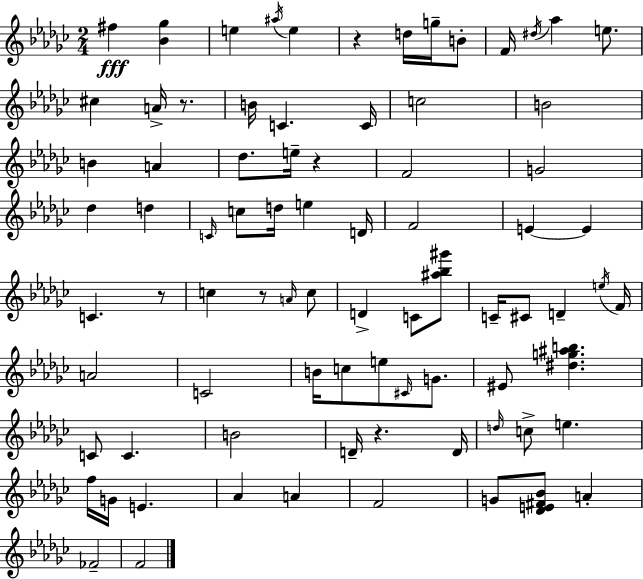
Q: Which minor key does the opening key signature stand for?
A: Eb minor